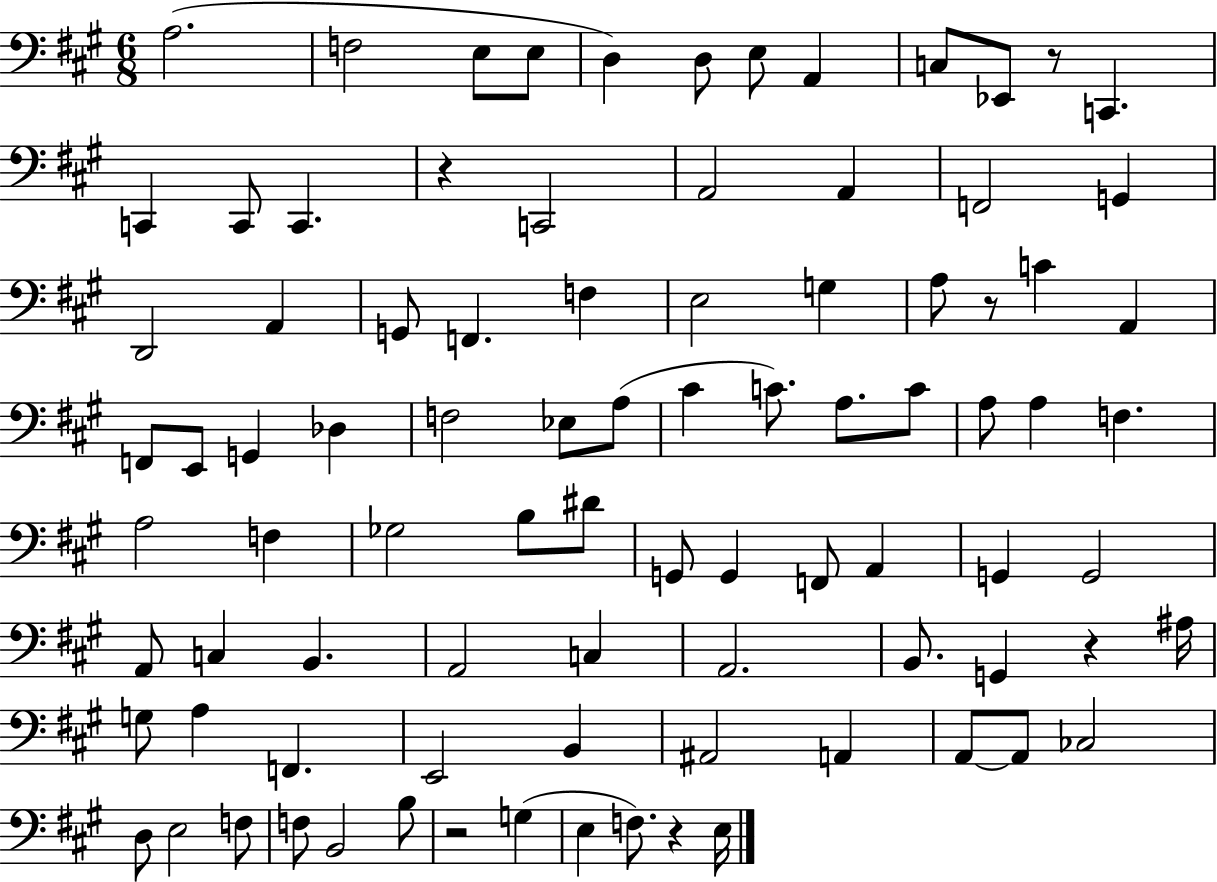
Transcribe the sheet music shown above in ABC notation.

X:1
T:
M:6/8
L:1/8
K:A clef=bass
(A,6 | =F,4 E, E, | D,2) D, E, A,,2 | =C, _E,, z =C,,3 |
=C,,2 =C,, =C,,3 | z2 =C,,4 | A,,4 A,,2 | =F,,4 =G,,2 |
D,,4 A,,2 | =G,, =F,,3 =F,2 | E,4 =G,2 | A, z =C2 A,,2 |
=F,, E,, =G,,2 _D,2 | =F,4 _E, (A, | C2 =C3/2) A,3/2 =C | A, A,2 =F,3 |
A,4 =F,2 | _G,4 B, ^D | =G,, =G,,2 =F,, A,,2 | =G,,2 =G,,4 |
A,, =C,2 B,,3 | A,,4 =C,2 | A,,6 | B,,3/2 =G,,2 z2 ^A,/2 |
=G, A,2 =F,,3 | E,,4 B,,2 | ^A,,4 =A,,2 | A,,- A,, _C,4 |
D, E,4 =F, | =F, B,,4 B, | z4 (=G,2 | E,2 =F,3/2) z2 E,/2 |]